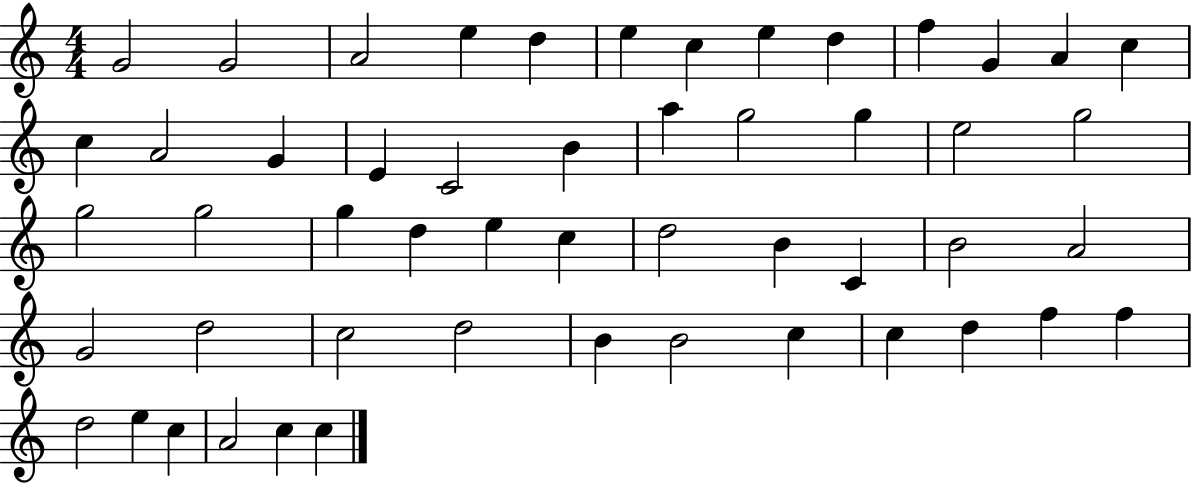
G4/h G4/h A4/h E5/q D5/q E5/q C5/q E5/q D5/q F5/q G4/q A4/q C5/q C5/q A4/h G4/q E4/q C4/h B4/q A5/q G5/h G5/q E5/h G5/h G5/h G5/h G5/q D5/q E5/q C5/q D5/h B4/q C4/q B4/h A4/h G4/h D5/h C5/h D5/h B4/q B4/h C5/q C5/q D5/q F5/q F5/q D5/h E5/q C5/q A4/h C5/q C5/q